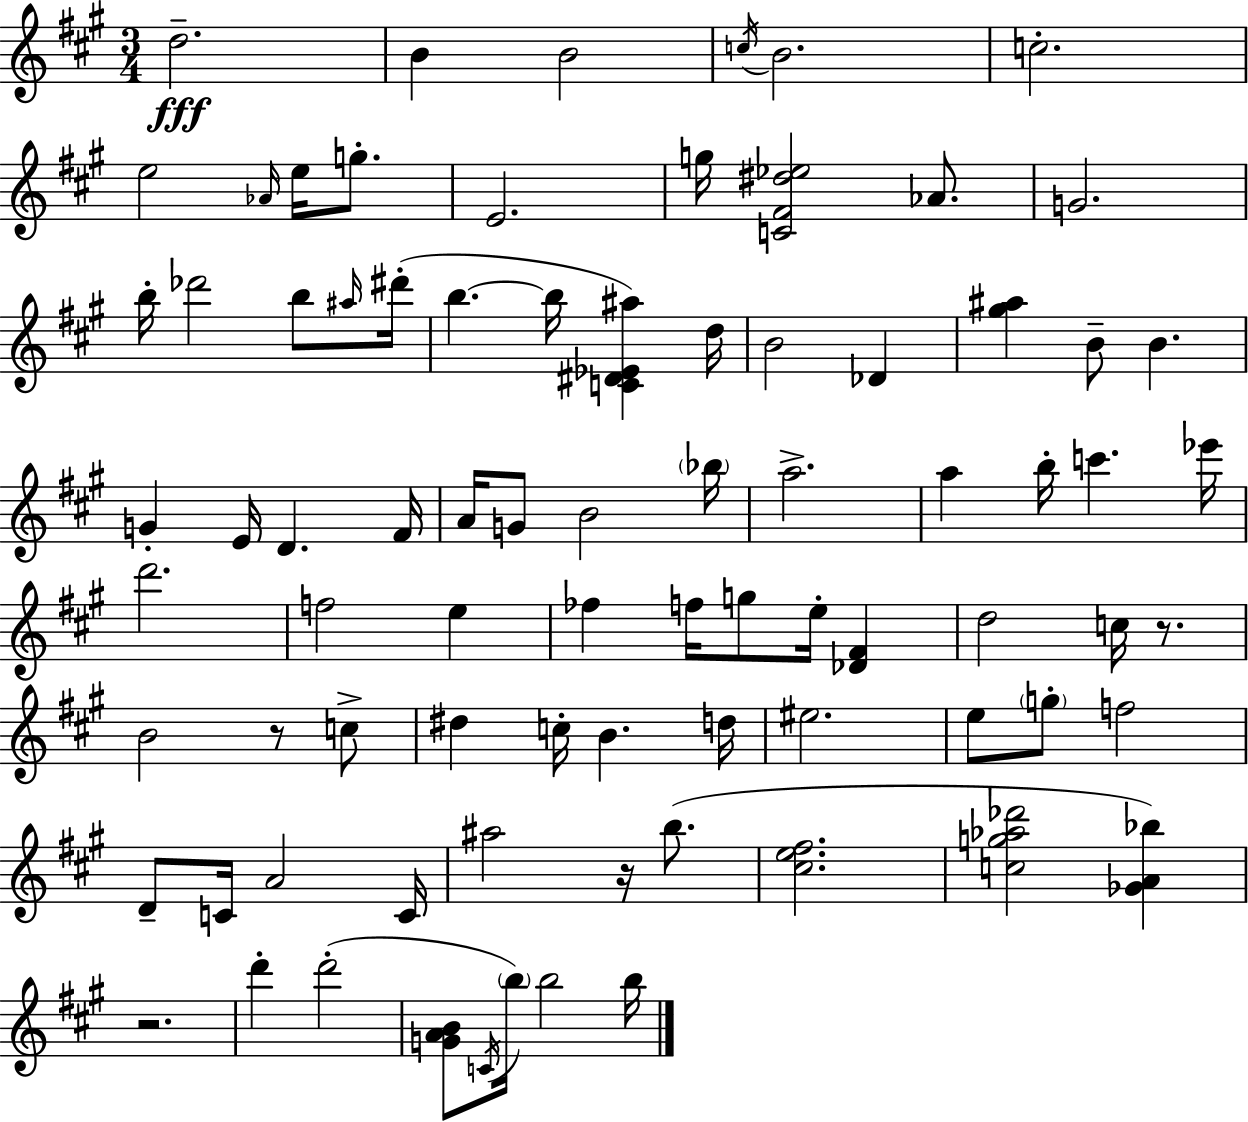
{
  \clef treble
  \numericTimeSignature
  \time 3/4
  \key a \major
  d''2.--\fff | b'4 b'2 | \acciaccatura { c''16 } b'2. | c''2.-. | \break e''2 \grace { aes'16 } e''16 g''8.-. | e'2. | g''16 <c' fis' dis'' ees''>2 aes'8. | g'2. | \break b''16-. des'''2 b''8 \grace { ais''16 } dis'''16-.( | b''4.~ b''16 <c' dis' ees' ais''>4) d''16 | b'2 des'4 | <gis'' ais''>4 b'8-- b'4. | \break g'4-. e'16 d'4. fis'16 | a'16 g'8 b'2 \parenthesize bes''16 | a''2.-> | a''4 b''16-. c'''4. ees'''16 | \break d'''2. | f''2 e''4 | fes''4 f''16 g''8 e''16-. <des' fis'>4 | d''2 c''16 r8. | \break b'2 r8 c''8-> | dis''4 c''16-. b'4. d''16 | eis''2. | e''8 \parenthesize g''8-. f''2 | \break d'8-- c'16 a'2 c'16 | ais''2 r16 b''8.( | <cis'' e'' fis''>2. | <c'' g'' aes'' des'''>2 <ges' a' bes''>4) | \break r2. | d'''4-. d'''2-.( | <g' a' b'>8 \acciaccatura { c'16 } \parenthesize b''16) b''2 b''16 | \bar "|."
}